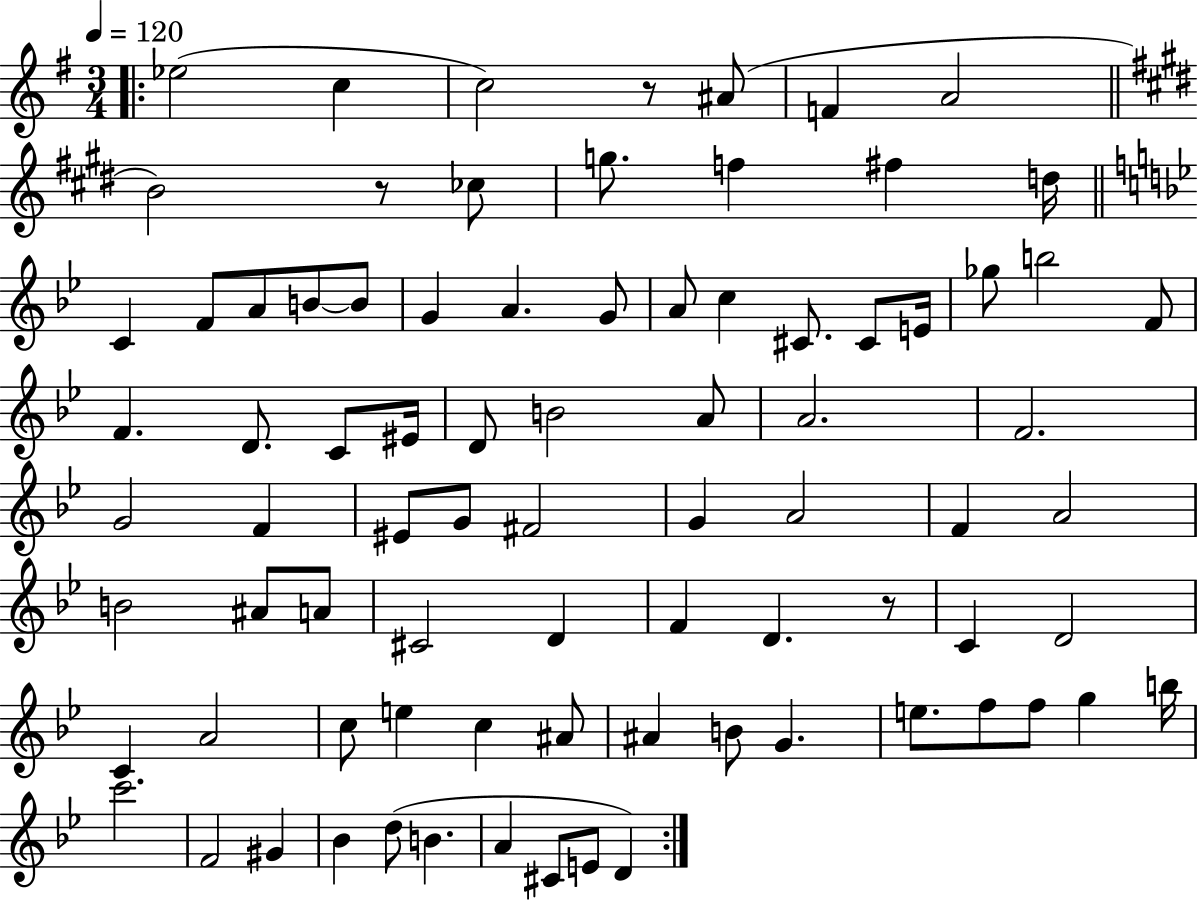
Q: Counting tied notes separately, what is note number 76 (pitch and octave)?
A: A4